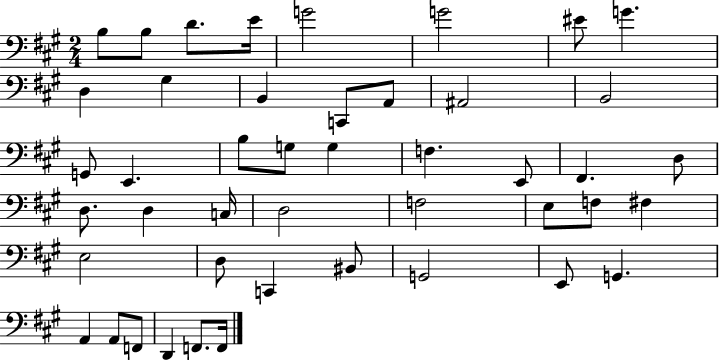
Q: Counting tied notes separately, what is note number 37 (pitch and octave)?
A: G2